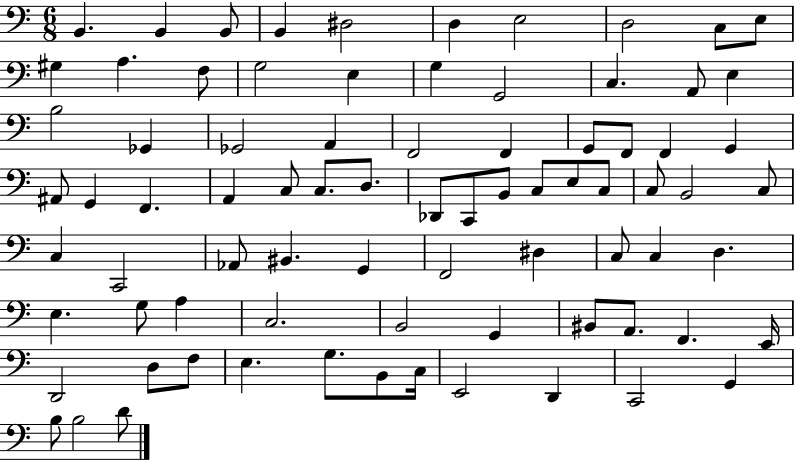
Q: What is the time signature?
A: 6/8